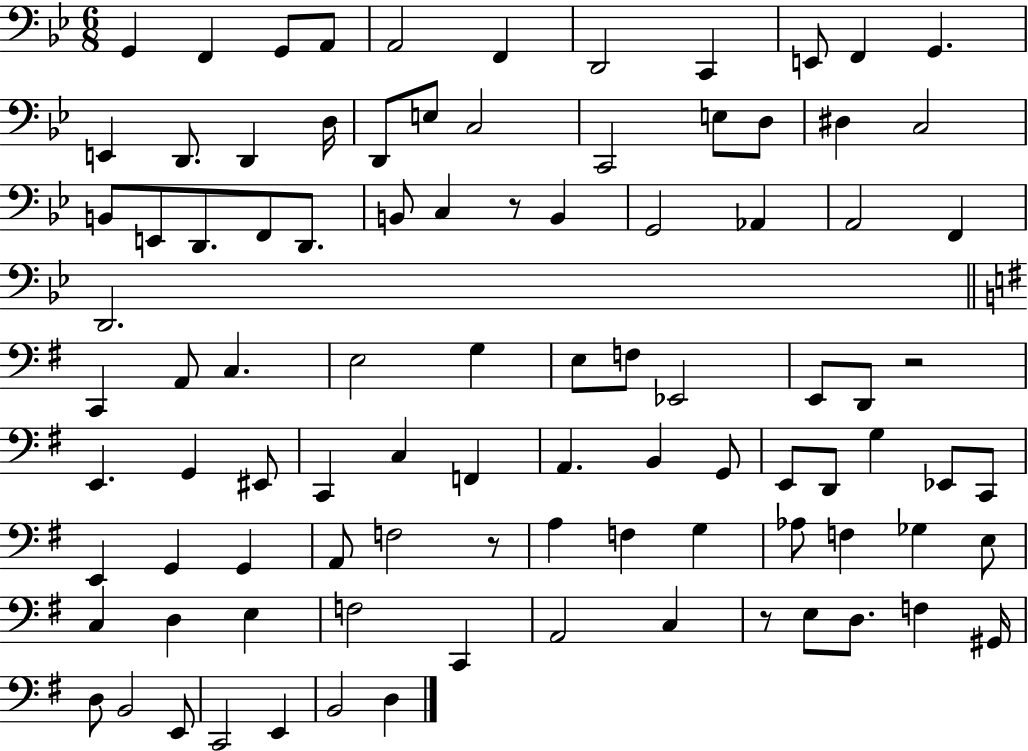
{
  \clef bass
  \numericTimeSignature
  \time 6/8
  \key bes \major
  g,4 f,4 g,8 a,8 | a,2 f,4 | d,2 c,4 | e,8 f,4 g,4. | \break e,4 d,8. d,4 d16 | d,8 e8 c2 | c,2 e8 d8 | dis4 c2 | \break b,8 e,8 d,8. f,8 d,8. | b,8 c4 r8 b,4 | g,2 aes,4 | a,2 f,4 | \break d,2. | \bar "||" \break \key g \major c,4 a,8 c4. | e2 g4 | e8 f8 ees,2 | e,8 d,8 r2 | \break e,4. g,4 eis,8 | c,4 c4 f,4 | a,4. b,4 g,8 | e,8 d,8 g4 ees,8 c,8 | \break e,4 g,4 g,4 | a,8 f2 r8 | a4 f4 g4 | aes8 f4 ges4 e8 | \break c4 d4 e4 | f2 c,4 | a,2 c4 | r8 e8 d8. f4 gis,16 | \break d8 b,2 e,8 | c,2 e,4 | b,2 d4 | \bar "|."
}